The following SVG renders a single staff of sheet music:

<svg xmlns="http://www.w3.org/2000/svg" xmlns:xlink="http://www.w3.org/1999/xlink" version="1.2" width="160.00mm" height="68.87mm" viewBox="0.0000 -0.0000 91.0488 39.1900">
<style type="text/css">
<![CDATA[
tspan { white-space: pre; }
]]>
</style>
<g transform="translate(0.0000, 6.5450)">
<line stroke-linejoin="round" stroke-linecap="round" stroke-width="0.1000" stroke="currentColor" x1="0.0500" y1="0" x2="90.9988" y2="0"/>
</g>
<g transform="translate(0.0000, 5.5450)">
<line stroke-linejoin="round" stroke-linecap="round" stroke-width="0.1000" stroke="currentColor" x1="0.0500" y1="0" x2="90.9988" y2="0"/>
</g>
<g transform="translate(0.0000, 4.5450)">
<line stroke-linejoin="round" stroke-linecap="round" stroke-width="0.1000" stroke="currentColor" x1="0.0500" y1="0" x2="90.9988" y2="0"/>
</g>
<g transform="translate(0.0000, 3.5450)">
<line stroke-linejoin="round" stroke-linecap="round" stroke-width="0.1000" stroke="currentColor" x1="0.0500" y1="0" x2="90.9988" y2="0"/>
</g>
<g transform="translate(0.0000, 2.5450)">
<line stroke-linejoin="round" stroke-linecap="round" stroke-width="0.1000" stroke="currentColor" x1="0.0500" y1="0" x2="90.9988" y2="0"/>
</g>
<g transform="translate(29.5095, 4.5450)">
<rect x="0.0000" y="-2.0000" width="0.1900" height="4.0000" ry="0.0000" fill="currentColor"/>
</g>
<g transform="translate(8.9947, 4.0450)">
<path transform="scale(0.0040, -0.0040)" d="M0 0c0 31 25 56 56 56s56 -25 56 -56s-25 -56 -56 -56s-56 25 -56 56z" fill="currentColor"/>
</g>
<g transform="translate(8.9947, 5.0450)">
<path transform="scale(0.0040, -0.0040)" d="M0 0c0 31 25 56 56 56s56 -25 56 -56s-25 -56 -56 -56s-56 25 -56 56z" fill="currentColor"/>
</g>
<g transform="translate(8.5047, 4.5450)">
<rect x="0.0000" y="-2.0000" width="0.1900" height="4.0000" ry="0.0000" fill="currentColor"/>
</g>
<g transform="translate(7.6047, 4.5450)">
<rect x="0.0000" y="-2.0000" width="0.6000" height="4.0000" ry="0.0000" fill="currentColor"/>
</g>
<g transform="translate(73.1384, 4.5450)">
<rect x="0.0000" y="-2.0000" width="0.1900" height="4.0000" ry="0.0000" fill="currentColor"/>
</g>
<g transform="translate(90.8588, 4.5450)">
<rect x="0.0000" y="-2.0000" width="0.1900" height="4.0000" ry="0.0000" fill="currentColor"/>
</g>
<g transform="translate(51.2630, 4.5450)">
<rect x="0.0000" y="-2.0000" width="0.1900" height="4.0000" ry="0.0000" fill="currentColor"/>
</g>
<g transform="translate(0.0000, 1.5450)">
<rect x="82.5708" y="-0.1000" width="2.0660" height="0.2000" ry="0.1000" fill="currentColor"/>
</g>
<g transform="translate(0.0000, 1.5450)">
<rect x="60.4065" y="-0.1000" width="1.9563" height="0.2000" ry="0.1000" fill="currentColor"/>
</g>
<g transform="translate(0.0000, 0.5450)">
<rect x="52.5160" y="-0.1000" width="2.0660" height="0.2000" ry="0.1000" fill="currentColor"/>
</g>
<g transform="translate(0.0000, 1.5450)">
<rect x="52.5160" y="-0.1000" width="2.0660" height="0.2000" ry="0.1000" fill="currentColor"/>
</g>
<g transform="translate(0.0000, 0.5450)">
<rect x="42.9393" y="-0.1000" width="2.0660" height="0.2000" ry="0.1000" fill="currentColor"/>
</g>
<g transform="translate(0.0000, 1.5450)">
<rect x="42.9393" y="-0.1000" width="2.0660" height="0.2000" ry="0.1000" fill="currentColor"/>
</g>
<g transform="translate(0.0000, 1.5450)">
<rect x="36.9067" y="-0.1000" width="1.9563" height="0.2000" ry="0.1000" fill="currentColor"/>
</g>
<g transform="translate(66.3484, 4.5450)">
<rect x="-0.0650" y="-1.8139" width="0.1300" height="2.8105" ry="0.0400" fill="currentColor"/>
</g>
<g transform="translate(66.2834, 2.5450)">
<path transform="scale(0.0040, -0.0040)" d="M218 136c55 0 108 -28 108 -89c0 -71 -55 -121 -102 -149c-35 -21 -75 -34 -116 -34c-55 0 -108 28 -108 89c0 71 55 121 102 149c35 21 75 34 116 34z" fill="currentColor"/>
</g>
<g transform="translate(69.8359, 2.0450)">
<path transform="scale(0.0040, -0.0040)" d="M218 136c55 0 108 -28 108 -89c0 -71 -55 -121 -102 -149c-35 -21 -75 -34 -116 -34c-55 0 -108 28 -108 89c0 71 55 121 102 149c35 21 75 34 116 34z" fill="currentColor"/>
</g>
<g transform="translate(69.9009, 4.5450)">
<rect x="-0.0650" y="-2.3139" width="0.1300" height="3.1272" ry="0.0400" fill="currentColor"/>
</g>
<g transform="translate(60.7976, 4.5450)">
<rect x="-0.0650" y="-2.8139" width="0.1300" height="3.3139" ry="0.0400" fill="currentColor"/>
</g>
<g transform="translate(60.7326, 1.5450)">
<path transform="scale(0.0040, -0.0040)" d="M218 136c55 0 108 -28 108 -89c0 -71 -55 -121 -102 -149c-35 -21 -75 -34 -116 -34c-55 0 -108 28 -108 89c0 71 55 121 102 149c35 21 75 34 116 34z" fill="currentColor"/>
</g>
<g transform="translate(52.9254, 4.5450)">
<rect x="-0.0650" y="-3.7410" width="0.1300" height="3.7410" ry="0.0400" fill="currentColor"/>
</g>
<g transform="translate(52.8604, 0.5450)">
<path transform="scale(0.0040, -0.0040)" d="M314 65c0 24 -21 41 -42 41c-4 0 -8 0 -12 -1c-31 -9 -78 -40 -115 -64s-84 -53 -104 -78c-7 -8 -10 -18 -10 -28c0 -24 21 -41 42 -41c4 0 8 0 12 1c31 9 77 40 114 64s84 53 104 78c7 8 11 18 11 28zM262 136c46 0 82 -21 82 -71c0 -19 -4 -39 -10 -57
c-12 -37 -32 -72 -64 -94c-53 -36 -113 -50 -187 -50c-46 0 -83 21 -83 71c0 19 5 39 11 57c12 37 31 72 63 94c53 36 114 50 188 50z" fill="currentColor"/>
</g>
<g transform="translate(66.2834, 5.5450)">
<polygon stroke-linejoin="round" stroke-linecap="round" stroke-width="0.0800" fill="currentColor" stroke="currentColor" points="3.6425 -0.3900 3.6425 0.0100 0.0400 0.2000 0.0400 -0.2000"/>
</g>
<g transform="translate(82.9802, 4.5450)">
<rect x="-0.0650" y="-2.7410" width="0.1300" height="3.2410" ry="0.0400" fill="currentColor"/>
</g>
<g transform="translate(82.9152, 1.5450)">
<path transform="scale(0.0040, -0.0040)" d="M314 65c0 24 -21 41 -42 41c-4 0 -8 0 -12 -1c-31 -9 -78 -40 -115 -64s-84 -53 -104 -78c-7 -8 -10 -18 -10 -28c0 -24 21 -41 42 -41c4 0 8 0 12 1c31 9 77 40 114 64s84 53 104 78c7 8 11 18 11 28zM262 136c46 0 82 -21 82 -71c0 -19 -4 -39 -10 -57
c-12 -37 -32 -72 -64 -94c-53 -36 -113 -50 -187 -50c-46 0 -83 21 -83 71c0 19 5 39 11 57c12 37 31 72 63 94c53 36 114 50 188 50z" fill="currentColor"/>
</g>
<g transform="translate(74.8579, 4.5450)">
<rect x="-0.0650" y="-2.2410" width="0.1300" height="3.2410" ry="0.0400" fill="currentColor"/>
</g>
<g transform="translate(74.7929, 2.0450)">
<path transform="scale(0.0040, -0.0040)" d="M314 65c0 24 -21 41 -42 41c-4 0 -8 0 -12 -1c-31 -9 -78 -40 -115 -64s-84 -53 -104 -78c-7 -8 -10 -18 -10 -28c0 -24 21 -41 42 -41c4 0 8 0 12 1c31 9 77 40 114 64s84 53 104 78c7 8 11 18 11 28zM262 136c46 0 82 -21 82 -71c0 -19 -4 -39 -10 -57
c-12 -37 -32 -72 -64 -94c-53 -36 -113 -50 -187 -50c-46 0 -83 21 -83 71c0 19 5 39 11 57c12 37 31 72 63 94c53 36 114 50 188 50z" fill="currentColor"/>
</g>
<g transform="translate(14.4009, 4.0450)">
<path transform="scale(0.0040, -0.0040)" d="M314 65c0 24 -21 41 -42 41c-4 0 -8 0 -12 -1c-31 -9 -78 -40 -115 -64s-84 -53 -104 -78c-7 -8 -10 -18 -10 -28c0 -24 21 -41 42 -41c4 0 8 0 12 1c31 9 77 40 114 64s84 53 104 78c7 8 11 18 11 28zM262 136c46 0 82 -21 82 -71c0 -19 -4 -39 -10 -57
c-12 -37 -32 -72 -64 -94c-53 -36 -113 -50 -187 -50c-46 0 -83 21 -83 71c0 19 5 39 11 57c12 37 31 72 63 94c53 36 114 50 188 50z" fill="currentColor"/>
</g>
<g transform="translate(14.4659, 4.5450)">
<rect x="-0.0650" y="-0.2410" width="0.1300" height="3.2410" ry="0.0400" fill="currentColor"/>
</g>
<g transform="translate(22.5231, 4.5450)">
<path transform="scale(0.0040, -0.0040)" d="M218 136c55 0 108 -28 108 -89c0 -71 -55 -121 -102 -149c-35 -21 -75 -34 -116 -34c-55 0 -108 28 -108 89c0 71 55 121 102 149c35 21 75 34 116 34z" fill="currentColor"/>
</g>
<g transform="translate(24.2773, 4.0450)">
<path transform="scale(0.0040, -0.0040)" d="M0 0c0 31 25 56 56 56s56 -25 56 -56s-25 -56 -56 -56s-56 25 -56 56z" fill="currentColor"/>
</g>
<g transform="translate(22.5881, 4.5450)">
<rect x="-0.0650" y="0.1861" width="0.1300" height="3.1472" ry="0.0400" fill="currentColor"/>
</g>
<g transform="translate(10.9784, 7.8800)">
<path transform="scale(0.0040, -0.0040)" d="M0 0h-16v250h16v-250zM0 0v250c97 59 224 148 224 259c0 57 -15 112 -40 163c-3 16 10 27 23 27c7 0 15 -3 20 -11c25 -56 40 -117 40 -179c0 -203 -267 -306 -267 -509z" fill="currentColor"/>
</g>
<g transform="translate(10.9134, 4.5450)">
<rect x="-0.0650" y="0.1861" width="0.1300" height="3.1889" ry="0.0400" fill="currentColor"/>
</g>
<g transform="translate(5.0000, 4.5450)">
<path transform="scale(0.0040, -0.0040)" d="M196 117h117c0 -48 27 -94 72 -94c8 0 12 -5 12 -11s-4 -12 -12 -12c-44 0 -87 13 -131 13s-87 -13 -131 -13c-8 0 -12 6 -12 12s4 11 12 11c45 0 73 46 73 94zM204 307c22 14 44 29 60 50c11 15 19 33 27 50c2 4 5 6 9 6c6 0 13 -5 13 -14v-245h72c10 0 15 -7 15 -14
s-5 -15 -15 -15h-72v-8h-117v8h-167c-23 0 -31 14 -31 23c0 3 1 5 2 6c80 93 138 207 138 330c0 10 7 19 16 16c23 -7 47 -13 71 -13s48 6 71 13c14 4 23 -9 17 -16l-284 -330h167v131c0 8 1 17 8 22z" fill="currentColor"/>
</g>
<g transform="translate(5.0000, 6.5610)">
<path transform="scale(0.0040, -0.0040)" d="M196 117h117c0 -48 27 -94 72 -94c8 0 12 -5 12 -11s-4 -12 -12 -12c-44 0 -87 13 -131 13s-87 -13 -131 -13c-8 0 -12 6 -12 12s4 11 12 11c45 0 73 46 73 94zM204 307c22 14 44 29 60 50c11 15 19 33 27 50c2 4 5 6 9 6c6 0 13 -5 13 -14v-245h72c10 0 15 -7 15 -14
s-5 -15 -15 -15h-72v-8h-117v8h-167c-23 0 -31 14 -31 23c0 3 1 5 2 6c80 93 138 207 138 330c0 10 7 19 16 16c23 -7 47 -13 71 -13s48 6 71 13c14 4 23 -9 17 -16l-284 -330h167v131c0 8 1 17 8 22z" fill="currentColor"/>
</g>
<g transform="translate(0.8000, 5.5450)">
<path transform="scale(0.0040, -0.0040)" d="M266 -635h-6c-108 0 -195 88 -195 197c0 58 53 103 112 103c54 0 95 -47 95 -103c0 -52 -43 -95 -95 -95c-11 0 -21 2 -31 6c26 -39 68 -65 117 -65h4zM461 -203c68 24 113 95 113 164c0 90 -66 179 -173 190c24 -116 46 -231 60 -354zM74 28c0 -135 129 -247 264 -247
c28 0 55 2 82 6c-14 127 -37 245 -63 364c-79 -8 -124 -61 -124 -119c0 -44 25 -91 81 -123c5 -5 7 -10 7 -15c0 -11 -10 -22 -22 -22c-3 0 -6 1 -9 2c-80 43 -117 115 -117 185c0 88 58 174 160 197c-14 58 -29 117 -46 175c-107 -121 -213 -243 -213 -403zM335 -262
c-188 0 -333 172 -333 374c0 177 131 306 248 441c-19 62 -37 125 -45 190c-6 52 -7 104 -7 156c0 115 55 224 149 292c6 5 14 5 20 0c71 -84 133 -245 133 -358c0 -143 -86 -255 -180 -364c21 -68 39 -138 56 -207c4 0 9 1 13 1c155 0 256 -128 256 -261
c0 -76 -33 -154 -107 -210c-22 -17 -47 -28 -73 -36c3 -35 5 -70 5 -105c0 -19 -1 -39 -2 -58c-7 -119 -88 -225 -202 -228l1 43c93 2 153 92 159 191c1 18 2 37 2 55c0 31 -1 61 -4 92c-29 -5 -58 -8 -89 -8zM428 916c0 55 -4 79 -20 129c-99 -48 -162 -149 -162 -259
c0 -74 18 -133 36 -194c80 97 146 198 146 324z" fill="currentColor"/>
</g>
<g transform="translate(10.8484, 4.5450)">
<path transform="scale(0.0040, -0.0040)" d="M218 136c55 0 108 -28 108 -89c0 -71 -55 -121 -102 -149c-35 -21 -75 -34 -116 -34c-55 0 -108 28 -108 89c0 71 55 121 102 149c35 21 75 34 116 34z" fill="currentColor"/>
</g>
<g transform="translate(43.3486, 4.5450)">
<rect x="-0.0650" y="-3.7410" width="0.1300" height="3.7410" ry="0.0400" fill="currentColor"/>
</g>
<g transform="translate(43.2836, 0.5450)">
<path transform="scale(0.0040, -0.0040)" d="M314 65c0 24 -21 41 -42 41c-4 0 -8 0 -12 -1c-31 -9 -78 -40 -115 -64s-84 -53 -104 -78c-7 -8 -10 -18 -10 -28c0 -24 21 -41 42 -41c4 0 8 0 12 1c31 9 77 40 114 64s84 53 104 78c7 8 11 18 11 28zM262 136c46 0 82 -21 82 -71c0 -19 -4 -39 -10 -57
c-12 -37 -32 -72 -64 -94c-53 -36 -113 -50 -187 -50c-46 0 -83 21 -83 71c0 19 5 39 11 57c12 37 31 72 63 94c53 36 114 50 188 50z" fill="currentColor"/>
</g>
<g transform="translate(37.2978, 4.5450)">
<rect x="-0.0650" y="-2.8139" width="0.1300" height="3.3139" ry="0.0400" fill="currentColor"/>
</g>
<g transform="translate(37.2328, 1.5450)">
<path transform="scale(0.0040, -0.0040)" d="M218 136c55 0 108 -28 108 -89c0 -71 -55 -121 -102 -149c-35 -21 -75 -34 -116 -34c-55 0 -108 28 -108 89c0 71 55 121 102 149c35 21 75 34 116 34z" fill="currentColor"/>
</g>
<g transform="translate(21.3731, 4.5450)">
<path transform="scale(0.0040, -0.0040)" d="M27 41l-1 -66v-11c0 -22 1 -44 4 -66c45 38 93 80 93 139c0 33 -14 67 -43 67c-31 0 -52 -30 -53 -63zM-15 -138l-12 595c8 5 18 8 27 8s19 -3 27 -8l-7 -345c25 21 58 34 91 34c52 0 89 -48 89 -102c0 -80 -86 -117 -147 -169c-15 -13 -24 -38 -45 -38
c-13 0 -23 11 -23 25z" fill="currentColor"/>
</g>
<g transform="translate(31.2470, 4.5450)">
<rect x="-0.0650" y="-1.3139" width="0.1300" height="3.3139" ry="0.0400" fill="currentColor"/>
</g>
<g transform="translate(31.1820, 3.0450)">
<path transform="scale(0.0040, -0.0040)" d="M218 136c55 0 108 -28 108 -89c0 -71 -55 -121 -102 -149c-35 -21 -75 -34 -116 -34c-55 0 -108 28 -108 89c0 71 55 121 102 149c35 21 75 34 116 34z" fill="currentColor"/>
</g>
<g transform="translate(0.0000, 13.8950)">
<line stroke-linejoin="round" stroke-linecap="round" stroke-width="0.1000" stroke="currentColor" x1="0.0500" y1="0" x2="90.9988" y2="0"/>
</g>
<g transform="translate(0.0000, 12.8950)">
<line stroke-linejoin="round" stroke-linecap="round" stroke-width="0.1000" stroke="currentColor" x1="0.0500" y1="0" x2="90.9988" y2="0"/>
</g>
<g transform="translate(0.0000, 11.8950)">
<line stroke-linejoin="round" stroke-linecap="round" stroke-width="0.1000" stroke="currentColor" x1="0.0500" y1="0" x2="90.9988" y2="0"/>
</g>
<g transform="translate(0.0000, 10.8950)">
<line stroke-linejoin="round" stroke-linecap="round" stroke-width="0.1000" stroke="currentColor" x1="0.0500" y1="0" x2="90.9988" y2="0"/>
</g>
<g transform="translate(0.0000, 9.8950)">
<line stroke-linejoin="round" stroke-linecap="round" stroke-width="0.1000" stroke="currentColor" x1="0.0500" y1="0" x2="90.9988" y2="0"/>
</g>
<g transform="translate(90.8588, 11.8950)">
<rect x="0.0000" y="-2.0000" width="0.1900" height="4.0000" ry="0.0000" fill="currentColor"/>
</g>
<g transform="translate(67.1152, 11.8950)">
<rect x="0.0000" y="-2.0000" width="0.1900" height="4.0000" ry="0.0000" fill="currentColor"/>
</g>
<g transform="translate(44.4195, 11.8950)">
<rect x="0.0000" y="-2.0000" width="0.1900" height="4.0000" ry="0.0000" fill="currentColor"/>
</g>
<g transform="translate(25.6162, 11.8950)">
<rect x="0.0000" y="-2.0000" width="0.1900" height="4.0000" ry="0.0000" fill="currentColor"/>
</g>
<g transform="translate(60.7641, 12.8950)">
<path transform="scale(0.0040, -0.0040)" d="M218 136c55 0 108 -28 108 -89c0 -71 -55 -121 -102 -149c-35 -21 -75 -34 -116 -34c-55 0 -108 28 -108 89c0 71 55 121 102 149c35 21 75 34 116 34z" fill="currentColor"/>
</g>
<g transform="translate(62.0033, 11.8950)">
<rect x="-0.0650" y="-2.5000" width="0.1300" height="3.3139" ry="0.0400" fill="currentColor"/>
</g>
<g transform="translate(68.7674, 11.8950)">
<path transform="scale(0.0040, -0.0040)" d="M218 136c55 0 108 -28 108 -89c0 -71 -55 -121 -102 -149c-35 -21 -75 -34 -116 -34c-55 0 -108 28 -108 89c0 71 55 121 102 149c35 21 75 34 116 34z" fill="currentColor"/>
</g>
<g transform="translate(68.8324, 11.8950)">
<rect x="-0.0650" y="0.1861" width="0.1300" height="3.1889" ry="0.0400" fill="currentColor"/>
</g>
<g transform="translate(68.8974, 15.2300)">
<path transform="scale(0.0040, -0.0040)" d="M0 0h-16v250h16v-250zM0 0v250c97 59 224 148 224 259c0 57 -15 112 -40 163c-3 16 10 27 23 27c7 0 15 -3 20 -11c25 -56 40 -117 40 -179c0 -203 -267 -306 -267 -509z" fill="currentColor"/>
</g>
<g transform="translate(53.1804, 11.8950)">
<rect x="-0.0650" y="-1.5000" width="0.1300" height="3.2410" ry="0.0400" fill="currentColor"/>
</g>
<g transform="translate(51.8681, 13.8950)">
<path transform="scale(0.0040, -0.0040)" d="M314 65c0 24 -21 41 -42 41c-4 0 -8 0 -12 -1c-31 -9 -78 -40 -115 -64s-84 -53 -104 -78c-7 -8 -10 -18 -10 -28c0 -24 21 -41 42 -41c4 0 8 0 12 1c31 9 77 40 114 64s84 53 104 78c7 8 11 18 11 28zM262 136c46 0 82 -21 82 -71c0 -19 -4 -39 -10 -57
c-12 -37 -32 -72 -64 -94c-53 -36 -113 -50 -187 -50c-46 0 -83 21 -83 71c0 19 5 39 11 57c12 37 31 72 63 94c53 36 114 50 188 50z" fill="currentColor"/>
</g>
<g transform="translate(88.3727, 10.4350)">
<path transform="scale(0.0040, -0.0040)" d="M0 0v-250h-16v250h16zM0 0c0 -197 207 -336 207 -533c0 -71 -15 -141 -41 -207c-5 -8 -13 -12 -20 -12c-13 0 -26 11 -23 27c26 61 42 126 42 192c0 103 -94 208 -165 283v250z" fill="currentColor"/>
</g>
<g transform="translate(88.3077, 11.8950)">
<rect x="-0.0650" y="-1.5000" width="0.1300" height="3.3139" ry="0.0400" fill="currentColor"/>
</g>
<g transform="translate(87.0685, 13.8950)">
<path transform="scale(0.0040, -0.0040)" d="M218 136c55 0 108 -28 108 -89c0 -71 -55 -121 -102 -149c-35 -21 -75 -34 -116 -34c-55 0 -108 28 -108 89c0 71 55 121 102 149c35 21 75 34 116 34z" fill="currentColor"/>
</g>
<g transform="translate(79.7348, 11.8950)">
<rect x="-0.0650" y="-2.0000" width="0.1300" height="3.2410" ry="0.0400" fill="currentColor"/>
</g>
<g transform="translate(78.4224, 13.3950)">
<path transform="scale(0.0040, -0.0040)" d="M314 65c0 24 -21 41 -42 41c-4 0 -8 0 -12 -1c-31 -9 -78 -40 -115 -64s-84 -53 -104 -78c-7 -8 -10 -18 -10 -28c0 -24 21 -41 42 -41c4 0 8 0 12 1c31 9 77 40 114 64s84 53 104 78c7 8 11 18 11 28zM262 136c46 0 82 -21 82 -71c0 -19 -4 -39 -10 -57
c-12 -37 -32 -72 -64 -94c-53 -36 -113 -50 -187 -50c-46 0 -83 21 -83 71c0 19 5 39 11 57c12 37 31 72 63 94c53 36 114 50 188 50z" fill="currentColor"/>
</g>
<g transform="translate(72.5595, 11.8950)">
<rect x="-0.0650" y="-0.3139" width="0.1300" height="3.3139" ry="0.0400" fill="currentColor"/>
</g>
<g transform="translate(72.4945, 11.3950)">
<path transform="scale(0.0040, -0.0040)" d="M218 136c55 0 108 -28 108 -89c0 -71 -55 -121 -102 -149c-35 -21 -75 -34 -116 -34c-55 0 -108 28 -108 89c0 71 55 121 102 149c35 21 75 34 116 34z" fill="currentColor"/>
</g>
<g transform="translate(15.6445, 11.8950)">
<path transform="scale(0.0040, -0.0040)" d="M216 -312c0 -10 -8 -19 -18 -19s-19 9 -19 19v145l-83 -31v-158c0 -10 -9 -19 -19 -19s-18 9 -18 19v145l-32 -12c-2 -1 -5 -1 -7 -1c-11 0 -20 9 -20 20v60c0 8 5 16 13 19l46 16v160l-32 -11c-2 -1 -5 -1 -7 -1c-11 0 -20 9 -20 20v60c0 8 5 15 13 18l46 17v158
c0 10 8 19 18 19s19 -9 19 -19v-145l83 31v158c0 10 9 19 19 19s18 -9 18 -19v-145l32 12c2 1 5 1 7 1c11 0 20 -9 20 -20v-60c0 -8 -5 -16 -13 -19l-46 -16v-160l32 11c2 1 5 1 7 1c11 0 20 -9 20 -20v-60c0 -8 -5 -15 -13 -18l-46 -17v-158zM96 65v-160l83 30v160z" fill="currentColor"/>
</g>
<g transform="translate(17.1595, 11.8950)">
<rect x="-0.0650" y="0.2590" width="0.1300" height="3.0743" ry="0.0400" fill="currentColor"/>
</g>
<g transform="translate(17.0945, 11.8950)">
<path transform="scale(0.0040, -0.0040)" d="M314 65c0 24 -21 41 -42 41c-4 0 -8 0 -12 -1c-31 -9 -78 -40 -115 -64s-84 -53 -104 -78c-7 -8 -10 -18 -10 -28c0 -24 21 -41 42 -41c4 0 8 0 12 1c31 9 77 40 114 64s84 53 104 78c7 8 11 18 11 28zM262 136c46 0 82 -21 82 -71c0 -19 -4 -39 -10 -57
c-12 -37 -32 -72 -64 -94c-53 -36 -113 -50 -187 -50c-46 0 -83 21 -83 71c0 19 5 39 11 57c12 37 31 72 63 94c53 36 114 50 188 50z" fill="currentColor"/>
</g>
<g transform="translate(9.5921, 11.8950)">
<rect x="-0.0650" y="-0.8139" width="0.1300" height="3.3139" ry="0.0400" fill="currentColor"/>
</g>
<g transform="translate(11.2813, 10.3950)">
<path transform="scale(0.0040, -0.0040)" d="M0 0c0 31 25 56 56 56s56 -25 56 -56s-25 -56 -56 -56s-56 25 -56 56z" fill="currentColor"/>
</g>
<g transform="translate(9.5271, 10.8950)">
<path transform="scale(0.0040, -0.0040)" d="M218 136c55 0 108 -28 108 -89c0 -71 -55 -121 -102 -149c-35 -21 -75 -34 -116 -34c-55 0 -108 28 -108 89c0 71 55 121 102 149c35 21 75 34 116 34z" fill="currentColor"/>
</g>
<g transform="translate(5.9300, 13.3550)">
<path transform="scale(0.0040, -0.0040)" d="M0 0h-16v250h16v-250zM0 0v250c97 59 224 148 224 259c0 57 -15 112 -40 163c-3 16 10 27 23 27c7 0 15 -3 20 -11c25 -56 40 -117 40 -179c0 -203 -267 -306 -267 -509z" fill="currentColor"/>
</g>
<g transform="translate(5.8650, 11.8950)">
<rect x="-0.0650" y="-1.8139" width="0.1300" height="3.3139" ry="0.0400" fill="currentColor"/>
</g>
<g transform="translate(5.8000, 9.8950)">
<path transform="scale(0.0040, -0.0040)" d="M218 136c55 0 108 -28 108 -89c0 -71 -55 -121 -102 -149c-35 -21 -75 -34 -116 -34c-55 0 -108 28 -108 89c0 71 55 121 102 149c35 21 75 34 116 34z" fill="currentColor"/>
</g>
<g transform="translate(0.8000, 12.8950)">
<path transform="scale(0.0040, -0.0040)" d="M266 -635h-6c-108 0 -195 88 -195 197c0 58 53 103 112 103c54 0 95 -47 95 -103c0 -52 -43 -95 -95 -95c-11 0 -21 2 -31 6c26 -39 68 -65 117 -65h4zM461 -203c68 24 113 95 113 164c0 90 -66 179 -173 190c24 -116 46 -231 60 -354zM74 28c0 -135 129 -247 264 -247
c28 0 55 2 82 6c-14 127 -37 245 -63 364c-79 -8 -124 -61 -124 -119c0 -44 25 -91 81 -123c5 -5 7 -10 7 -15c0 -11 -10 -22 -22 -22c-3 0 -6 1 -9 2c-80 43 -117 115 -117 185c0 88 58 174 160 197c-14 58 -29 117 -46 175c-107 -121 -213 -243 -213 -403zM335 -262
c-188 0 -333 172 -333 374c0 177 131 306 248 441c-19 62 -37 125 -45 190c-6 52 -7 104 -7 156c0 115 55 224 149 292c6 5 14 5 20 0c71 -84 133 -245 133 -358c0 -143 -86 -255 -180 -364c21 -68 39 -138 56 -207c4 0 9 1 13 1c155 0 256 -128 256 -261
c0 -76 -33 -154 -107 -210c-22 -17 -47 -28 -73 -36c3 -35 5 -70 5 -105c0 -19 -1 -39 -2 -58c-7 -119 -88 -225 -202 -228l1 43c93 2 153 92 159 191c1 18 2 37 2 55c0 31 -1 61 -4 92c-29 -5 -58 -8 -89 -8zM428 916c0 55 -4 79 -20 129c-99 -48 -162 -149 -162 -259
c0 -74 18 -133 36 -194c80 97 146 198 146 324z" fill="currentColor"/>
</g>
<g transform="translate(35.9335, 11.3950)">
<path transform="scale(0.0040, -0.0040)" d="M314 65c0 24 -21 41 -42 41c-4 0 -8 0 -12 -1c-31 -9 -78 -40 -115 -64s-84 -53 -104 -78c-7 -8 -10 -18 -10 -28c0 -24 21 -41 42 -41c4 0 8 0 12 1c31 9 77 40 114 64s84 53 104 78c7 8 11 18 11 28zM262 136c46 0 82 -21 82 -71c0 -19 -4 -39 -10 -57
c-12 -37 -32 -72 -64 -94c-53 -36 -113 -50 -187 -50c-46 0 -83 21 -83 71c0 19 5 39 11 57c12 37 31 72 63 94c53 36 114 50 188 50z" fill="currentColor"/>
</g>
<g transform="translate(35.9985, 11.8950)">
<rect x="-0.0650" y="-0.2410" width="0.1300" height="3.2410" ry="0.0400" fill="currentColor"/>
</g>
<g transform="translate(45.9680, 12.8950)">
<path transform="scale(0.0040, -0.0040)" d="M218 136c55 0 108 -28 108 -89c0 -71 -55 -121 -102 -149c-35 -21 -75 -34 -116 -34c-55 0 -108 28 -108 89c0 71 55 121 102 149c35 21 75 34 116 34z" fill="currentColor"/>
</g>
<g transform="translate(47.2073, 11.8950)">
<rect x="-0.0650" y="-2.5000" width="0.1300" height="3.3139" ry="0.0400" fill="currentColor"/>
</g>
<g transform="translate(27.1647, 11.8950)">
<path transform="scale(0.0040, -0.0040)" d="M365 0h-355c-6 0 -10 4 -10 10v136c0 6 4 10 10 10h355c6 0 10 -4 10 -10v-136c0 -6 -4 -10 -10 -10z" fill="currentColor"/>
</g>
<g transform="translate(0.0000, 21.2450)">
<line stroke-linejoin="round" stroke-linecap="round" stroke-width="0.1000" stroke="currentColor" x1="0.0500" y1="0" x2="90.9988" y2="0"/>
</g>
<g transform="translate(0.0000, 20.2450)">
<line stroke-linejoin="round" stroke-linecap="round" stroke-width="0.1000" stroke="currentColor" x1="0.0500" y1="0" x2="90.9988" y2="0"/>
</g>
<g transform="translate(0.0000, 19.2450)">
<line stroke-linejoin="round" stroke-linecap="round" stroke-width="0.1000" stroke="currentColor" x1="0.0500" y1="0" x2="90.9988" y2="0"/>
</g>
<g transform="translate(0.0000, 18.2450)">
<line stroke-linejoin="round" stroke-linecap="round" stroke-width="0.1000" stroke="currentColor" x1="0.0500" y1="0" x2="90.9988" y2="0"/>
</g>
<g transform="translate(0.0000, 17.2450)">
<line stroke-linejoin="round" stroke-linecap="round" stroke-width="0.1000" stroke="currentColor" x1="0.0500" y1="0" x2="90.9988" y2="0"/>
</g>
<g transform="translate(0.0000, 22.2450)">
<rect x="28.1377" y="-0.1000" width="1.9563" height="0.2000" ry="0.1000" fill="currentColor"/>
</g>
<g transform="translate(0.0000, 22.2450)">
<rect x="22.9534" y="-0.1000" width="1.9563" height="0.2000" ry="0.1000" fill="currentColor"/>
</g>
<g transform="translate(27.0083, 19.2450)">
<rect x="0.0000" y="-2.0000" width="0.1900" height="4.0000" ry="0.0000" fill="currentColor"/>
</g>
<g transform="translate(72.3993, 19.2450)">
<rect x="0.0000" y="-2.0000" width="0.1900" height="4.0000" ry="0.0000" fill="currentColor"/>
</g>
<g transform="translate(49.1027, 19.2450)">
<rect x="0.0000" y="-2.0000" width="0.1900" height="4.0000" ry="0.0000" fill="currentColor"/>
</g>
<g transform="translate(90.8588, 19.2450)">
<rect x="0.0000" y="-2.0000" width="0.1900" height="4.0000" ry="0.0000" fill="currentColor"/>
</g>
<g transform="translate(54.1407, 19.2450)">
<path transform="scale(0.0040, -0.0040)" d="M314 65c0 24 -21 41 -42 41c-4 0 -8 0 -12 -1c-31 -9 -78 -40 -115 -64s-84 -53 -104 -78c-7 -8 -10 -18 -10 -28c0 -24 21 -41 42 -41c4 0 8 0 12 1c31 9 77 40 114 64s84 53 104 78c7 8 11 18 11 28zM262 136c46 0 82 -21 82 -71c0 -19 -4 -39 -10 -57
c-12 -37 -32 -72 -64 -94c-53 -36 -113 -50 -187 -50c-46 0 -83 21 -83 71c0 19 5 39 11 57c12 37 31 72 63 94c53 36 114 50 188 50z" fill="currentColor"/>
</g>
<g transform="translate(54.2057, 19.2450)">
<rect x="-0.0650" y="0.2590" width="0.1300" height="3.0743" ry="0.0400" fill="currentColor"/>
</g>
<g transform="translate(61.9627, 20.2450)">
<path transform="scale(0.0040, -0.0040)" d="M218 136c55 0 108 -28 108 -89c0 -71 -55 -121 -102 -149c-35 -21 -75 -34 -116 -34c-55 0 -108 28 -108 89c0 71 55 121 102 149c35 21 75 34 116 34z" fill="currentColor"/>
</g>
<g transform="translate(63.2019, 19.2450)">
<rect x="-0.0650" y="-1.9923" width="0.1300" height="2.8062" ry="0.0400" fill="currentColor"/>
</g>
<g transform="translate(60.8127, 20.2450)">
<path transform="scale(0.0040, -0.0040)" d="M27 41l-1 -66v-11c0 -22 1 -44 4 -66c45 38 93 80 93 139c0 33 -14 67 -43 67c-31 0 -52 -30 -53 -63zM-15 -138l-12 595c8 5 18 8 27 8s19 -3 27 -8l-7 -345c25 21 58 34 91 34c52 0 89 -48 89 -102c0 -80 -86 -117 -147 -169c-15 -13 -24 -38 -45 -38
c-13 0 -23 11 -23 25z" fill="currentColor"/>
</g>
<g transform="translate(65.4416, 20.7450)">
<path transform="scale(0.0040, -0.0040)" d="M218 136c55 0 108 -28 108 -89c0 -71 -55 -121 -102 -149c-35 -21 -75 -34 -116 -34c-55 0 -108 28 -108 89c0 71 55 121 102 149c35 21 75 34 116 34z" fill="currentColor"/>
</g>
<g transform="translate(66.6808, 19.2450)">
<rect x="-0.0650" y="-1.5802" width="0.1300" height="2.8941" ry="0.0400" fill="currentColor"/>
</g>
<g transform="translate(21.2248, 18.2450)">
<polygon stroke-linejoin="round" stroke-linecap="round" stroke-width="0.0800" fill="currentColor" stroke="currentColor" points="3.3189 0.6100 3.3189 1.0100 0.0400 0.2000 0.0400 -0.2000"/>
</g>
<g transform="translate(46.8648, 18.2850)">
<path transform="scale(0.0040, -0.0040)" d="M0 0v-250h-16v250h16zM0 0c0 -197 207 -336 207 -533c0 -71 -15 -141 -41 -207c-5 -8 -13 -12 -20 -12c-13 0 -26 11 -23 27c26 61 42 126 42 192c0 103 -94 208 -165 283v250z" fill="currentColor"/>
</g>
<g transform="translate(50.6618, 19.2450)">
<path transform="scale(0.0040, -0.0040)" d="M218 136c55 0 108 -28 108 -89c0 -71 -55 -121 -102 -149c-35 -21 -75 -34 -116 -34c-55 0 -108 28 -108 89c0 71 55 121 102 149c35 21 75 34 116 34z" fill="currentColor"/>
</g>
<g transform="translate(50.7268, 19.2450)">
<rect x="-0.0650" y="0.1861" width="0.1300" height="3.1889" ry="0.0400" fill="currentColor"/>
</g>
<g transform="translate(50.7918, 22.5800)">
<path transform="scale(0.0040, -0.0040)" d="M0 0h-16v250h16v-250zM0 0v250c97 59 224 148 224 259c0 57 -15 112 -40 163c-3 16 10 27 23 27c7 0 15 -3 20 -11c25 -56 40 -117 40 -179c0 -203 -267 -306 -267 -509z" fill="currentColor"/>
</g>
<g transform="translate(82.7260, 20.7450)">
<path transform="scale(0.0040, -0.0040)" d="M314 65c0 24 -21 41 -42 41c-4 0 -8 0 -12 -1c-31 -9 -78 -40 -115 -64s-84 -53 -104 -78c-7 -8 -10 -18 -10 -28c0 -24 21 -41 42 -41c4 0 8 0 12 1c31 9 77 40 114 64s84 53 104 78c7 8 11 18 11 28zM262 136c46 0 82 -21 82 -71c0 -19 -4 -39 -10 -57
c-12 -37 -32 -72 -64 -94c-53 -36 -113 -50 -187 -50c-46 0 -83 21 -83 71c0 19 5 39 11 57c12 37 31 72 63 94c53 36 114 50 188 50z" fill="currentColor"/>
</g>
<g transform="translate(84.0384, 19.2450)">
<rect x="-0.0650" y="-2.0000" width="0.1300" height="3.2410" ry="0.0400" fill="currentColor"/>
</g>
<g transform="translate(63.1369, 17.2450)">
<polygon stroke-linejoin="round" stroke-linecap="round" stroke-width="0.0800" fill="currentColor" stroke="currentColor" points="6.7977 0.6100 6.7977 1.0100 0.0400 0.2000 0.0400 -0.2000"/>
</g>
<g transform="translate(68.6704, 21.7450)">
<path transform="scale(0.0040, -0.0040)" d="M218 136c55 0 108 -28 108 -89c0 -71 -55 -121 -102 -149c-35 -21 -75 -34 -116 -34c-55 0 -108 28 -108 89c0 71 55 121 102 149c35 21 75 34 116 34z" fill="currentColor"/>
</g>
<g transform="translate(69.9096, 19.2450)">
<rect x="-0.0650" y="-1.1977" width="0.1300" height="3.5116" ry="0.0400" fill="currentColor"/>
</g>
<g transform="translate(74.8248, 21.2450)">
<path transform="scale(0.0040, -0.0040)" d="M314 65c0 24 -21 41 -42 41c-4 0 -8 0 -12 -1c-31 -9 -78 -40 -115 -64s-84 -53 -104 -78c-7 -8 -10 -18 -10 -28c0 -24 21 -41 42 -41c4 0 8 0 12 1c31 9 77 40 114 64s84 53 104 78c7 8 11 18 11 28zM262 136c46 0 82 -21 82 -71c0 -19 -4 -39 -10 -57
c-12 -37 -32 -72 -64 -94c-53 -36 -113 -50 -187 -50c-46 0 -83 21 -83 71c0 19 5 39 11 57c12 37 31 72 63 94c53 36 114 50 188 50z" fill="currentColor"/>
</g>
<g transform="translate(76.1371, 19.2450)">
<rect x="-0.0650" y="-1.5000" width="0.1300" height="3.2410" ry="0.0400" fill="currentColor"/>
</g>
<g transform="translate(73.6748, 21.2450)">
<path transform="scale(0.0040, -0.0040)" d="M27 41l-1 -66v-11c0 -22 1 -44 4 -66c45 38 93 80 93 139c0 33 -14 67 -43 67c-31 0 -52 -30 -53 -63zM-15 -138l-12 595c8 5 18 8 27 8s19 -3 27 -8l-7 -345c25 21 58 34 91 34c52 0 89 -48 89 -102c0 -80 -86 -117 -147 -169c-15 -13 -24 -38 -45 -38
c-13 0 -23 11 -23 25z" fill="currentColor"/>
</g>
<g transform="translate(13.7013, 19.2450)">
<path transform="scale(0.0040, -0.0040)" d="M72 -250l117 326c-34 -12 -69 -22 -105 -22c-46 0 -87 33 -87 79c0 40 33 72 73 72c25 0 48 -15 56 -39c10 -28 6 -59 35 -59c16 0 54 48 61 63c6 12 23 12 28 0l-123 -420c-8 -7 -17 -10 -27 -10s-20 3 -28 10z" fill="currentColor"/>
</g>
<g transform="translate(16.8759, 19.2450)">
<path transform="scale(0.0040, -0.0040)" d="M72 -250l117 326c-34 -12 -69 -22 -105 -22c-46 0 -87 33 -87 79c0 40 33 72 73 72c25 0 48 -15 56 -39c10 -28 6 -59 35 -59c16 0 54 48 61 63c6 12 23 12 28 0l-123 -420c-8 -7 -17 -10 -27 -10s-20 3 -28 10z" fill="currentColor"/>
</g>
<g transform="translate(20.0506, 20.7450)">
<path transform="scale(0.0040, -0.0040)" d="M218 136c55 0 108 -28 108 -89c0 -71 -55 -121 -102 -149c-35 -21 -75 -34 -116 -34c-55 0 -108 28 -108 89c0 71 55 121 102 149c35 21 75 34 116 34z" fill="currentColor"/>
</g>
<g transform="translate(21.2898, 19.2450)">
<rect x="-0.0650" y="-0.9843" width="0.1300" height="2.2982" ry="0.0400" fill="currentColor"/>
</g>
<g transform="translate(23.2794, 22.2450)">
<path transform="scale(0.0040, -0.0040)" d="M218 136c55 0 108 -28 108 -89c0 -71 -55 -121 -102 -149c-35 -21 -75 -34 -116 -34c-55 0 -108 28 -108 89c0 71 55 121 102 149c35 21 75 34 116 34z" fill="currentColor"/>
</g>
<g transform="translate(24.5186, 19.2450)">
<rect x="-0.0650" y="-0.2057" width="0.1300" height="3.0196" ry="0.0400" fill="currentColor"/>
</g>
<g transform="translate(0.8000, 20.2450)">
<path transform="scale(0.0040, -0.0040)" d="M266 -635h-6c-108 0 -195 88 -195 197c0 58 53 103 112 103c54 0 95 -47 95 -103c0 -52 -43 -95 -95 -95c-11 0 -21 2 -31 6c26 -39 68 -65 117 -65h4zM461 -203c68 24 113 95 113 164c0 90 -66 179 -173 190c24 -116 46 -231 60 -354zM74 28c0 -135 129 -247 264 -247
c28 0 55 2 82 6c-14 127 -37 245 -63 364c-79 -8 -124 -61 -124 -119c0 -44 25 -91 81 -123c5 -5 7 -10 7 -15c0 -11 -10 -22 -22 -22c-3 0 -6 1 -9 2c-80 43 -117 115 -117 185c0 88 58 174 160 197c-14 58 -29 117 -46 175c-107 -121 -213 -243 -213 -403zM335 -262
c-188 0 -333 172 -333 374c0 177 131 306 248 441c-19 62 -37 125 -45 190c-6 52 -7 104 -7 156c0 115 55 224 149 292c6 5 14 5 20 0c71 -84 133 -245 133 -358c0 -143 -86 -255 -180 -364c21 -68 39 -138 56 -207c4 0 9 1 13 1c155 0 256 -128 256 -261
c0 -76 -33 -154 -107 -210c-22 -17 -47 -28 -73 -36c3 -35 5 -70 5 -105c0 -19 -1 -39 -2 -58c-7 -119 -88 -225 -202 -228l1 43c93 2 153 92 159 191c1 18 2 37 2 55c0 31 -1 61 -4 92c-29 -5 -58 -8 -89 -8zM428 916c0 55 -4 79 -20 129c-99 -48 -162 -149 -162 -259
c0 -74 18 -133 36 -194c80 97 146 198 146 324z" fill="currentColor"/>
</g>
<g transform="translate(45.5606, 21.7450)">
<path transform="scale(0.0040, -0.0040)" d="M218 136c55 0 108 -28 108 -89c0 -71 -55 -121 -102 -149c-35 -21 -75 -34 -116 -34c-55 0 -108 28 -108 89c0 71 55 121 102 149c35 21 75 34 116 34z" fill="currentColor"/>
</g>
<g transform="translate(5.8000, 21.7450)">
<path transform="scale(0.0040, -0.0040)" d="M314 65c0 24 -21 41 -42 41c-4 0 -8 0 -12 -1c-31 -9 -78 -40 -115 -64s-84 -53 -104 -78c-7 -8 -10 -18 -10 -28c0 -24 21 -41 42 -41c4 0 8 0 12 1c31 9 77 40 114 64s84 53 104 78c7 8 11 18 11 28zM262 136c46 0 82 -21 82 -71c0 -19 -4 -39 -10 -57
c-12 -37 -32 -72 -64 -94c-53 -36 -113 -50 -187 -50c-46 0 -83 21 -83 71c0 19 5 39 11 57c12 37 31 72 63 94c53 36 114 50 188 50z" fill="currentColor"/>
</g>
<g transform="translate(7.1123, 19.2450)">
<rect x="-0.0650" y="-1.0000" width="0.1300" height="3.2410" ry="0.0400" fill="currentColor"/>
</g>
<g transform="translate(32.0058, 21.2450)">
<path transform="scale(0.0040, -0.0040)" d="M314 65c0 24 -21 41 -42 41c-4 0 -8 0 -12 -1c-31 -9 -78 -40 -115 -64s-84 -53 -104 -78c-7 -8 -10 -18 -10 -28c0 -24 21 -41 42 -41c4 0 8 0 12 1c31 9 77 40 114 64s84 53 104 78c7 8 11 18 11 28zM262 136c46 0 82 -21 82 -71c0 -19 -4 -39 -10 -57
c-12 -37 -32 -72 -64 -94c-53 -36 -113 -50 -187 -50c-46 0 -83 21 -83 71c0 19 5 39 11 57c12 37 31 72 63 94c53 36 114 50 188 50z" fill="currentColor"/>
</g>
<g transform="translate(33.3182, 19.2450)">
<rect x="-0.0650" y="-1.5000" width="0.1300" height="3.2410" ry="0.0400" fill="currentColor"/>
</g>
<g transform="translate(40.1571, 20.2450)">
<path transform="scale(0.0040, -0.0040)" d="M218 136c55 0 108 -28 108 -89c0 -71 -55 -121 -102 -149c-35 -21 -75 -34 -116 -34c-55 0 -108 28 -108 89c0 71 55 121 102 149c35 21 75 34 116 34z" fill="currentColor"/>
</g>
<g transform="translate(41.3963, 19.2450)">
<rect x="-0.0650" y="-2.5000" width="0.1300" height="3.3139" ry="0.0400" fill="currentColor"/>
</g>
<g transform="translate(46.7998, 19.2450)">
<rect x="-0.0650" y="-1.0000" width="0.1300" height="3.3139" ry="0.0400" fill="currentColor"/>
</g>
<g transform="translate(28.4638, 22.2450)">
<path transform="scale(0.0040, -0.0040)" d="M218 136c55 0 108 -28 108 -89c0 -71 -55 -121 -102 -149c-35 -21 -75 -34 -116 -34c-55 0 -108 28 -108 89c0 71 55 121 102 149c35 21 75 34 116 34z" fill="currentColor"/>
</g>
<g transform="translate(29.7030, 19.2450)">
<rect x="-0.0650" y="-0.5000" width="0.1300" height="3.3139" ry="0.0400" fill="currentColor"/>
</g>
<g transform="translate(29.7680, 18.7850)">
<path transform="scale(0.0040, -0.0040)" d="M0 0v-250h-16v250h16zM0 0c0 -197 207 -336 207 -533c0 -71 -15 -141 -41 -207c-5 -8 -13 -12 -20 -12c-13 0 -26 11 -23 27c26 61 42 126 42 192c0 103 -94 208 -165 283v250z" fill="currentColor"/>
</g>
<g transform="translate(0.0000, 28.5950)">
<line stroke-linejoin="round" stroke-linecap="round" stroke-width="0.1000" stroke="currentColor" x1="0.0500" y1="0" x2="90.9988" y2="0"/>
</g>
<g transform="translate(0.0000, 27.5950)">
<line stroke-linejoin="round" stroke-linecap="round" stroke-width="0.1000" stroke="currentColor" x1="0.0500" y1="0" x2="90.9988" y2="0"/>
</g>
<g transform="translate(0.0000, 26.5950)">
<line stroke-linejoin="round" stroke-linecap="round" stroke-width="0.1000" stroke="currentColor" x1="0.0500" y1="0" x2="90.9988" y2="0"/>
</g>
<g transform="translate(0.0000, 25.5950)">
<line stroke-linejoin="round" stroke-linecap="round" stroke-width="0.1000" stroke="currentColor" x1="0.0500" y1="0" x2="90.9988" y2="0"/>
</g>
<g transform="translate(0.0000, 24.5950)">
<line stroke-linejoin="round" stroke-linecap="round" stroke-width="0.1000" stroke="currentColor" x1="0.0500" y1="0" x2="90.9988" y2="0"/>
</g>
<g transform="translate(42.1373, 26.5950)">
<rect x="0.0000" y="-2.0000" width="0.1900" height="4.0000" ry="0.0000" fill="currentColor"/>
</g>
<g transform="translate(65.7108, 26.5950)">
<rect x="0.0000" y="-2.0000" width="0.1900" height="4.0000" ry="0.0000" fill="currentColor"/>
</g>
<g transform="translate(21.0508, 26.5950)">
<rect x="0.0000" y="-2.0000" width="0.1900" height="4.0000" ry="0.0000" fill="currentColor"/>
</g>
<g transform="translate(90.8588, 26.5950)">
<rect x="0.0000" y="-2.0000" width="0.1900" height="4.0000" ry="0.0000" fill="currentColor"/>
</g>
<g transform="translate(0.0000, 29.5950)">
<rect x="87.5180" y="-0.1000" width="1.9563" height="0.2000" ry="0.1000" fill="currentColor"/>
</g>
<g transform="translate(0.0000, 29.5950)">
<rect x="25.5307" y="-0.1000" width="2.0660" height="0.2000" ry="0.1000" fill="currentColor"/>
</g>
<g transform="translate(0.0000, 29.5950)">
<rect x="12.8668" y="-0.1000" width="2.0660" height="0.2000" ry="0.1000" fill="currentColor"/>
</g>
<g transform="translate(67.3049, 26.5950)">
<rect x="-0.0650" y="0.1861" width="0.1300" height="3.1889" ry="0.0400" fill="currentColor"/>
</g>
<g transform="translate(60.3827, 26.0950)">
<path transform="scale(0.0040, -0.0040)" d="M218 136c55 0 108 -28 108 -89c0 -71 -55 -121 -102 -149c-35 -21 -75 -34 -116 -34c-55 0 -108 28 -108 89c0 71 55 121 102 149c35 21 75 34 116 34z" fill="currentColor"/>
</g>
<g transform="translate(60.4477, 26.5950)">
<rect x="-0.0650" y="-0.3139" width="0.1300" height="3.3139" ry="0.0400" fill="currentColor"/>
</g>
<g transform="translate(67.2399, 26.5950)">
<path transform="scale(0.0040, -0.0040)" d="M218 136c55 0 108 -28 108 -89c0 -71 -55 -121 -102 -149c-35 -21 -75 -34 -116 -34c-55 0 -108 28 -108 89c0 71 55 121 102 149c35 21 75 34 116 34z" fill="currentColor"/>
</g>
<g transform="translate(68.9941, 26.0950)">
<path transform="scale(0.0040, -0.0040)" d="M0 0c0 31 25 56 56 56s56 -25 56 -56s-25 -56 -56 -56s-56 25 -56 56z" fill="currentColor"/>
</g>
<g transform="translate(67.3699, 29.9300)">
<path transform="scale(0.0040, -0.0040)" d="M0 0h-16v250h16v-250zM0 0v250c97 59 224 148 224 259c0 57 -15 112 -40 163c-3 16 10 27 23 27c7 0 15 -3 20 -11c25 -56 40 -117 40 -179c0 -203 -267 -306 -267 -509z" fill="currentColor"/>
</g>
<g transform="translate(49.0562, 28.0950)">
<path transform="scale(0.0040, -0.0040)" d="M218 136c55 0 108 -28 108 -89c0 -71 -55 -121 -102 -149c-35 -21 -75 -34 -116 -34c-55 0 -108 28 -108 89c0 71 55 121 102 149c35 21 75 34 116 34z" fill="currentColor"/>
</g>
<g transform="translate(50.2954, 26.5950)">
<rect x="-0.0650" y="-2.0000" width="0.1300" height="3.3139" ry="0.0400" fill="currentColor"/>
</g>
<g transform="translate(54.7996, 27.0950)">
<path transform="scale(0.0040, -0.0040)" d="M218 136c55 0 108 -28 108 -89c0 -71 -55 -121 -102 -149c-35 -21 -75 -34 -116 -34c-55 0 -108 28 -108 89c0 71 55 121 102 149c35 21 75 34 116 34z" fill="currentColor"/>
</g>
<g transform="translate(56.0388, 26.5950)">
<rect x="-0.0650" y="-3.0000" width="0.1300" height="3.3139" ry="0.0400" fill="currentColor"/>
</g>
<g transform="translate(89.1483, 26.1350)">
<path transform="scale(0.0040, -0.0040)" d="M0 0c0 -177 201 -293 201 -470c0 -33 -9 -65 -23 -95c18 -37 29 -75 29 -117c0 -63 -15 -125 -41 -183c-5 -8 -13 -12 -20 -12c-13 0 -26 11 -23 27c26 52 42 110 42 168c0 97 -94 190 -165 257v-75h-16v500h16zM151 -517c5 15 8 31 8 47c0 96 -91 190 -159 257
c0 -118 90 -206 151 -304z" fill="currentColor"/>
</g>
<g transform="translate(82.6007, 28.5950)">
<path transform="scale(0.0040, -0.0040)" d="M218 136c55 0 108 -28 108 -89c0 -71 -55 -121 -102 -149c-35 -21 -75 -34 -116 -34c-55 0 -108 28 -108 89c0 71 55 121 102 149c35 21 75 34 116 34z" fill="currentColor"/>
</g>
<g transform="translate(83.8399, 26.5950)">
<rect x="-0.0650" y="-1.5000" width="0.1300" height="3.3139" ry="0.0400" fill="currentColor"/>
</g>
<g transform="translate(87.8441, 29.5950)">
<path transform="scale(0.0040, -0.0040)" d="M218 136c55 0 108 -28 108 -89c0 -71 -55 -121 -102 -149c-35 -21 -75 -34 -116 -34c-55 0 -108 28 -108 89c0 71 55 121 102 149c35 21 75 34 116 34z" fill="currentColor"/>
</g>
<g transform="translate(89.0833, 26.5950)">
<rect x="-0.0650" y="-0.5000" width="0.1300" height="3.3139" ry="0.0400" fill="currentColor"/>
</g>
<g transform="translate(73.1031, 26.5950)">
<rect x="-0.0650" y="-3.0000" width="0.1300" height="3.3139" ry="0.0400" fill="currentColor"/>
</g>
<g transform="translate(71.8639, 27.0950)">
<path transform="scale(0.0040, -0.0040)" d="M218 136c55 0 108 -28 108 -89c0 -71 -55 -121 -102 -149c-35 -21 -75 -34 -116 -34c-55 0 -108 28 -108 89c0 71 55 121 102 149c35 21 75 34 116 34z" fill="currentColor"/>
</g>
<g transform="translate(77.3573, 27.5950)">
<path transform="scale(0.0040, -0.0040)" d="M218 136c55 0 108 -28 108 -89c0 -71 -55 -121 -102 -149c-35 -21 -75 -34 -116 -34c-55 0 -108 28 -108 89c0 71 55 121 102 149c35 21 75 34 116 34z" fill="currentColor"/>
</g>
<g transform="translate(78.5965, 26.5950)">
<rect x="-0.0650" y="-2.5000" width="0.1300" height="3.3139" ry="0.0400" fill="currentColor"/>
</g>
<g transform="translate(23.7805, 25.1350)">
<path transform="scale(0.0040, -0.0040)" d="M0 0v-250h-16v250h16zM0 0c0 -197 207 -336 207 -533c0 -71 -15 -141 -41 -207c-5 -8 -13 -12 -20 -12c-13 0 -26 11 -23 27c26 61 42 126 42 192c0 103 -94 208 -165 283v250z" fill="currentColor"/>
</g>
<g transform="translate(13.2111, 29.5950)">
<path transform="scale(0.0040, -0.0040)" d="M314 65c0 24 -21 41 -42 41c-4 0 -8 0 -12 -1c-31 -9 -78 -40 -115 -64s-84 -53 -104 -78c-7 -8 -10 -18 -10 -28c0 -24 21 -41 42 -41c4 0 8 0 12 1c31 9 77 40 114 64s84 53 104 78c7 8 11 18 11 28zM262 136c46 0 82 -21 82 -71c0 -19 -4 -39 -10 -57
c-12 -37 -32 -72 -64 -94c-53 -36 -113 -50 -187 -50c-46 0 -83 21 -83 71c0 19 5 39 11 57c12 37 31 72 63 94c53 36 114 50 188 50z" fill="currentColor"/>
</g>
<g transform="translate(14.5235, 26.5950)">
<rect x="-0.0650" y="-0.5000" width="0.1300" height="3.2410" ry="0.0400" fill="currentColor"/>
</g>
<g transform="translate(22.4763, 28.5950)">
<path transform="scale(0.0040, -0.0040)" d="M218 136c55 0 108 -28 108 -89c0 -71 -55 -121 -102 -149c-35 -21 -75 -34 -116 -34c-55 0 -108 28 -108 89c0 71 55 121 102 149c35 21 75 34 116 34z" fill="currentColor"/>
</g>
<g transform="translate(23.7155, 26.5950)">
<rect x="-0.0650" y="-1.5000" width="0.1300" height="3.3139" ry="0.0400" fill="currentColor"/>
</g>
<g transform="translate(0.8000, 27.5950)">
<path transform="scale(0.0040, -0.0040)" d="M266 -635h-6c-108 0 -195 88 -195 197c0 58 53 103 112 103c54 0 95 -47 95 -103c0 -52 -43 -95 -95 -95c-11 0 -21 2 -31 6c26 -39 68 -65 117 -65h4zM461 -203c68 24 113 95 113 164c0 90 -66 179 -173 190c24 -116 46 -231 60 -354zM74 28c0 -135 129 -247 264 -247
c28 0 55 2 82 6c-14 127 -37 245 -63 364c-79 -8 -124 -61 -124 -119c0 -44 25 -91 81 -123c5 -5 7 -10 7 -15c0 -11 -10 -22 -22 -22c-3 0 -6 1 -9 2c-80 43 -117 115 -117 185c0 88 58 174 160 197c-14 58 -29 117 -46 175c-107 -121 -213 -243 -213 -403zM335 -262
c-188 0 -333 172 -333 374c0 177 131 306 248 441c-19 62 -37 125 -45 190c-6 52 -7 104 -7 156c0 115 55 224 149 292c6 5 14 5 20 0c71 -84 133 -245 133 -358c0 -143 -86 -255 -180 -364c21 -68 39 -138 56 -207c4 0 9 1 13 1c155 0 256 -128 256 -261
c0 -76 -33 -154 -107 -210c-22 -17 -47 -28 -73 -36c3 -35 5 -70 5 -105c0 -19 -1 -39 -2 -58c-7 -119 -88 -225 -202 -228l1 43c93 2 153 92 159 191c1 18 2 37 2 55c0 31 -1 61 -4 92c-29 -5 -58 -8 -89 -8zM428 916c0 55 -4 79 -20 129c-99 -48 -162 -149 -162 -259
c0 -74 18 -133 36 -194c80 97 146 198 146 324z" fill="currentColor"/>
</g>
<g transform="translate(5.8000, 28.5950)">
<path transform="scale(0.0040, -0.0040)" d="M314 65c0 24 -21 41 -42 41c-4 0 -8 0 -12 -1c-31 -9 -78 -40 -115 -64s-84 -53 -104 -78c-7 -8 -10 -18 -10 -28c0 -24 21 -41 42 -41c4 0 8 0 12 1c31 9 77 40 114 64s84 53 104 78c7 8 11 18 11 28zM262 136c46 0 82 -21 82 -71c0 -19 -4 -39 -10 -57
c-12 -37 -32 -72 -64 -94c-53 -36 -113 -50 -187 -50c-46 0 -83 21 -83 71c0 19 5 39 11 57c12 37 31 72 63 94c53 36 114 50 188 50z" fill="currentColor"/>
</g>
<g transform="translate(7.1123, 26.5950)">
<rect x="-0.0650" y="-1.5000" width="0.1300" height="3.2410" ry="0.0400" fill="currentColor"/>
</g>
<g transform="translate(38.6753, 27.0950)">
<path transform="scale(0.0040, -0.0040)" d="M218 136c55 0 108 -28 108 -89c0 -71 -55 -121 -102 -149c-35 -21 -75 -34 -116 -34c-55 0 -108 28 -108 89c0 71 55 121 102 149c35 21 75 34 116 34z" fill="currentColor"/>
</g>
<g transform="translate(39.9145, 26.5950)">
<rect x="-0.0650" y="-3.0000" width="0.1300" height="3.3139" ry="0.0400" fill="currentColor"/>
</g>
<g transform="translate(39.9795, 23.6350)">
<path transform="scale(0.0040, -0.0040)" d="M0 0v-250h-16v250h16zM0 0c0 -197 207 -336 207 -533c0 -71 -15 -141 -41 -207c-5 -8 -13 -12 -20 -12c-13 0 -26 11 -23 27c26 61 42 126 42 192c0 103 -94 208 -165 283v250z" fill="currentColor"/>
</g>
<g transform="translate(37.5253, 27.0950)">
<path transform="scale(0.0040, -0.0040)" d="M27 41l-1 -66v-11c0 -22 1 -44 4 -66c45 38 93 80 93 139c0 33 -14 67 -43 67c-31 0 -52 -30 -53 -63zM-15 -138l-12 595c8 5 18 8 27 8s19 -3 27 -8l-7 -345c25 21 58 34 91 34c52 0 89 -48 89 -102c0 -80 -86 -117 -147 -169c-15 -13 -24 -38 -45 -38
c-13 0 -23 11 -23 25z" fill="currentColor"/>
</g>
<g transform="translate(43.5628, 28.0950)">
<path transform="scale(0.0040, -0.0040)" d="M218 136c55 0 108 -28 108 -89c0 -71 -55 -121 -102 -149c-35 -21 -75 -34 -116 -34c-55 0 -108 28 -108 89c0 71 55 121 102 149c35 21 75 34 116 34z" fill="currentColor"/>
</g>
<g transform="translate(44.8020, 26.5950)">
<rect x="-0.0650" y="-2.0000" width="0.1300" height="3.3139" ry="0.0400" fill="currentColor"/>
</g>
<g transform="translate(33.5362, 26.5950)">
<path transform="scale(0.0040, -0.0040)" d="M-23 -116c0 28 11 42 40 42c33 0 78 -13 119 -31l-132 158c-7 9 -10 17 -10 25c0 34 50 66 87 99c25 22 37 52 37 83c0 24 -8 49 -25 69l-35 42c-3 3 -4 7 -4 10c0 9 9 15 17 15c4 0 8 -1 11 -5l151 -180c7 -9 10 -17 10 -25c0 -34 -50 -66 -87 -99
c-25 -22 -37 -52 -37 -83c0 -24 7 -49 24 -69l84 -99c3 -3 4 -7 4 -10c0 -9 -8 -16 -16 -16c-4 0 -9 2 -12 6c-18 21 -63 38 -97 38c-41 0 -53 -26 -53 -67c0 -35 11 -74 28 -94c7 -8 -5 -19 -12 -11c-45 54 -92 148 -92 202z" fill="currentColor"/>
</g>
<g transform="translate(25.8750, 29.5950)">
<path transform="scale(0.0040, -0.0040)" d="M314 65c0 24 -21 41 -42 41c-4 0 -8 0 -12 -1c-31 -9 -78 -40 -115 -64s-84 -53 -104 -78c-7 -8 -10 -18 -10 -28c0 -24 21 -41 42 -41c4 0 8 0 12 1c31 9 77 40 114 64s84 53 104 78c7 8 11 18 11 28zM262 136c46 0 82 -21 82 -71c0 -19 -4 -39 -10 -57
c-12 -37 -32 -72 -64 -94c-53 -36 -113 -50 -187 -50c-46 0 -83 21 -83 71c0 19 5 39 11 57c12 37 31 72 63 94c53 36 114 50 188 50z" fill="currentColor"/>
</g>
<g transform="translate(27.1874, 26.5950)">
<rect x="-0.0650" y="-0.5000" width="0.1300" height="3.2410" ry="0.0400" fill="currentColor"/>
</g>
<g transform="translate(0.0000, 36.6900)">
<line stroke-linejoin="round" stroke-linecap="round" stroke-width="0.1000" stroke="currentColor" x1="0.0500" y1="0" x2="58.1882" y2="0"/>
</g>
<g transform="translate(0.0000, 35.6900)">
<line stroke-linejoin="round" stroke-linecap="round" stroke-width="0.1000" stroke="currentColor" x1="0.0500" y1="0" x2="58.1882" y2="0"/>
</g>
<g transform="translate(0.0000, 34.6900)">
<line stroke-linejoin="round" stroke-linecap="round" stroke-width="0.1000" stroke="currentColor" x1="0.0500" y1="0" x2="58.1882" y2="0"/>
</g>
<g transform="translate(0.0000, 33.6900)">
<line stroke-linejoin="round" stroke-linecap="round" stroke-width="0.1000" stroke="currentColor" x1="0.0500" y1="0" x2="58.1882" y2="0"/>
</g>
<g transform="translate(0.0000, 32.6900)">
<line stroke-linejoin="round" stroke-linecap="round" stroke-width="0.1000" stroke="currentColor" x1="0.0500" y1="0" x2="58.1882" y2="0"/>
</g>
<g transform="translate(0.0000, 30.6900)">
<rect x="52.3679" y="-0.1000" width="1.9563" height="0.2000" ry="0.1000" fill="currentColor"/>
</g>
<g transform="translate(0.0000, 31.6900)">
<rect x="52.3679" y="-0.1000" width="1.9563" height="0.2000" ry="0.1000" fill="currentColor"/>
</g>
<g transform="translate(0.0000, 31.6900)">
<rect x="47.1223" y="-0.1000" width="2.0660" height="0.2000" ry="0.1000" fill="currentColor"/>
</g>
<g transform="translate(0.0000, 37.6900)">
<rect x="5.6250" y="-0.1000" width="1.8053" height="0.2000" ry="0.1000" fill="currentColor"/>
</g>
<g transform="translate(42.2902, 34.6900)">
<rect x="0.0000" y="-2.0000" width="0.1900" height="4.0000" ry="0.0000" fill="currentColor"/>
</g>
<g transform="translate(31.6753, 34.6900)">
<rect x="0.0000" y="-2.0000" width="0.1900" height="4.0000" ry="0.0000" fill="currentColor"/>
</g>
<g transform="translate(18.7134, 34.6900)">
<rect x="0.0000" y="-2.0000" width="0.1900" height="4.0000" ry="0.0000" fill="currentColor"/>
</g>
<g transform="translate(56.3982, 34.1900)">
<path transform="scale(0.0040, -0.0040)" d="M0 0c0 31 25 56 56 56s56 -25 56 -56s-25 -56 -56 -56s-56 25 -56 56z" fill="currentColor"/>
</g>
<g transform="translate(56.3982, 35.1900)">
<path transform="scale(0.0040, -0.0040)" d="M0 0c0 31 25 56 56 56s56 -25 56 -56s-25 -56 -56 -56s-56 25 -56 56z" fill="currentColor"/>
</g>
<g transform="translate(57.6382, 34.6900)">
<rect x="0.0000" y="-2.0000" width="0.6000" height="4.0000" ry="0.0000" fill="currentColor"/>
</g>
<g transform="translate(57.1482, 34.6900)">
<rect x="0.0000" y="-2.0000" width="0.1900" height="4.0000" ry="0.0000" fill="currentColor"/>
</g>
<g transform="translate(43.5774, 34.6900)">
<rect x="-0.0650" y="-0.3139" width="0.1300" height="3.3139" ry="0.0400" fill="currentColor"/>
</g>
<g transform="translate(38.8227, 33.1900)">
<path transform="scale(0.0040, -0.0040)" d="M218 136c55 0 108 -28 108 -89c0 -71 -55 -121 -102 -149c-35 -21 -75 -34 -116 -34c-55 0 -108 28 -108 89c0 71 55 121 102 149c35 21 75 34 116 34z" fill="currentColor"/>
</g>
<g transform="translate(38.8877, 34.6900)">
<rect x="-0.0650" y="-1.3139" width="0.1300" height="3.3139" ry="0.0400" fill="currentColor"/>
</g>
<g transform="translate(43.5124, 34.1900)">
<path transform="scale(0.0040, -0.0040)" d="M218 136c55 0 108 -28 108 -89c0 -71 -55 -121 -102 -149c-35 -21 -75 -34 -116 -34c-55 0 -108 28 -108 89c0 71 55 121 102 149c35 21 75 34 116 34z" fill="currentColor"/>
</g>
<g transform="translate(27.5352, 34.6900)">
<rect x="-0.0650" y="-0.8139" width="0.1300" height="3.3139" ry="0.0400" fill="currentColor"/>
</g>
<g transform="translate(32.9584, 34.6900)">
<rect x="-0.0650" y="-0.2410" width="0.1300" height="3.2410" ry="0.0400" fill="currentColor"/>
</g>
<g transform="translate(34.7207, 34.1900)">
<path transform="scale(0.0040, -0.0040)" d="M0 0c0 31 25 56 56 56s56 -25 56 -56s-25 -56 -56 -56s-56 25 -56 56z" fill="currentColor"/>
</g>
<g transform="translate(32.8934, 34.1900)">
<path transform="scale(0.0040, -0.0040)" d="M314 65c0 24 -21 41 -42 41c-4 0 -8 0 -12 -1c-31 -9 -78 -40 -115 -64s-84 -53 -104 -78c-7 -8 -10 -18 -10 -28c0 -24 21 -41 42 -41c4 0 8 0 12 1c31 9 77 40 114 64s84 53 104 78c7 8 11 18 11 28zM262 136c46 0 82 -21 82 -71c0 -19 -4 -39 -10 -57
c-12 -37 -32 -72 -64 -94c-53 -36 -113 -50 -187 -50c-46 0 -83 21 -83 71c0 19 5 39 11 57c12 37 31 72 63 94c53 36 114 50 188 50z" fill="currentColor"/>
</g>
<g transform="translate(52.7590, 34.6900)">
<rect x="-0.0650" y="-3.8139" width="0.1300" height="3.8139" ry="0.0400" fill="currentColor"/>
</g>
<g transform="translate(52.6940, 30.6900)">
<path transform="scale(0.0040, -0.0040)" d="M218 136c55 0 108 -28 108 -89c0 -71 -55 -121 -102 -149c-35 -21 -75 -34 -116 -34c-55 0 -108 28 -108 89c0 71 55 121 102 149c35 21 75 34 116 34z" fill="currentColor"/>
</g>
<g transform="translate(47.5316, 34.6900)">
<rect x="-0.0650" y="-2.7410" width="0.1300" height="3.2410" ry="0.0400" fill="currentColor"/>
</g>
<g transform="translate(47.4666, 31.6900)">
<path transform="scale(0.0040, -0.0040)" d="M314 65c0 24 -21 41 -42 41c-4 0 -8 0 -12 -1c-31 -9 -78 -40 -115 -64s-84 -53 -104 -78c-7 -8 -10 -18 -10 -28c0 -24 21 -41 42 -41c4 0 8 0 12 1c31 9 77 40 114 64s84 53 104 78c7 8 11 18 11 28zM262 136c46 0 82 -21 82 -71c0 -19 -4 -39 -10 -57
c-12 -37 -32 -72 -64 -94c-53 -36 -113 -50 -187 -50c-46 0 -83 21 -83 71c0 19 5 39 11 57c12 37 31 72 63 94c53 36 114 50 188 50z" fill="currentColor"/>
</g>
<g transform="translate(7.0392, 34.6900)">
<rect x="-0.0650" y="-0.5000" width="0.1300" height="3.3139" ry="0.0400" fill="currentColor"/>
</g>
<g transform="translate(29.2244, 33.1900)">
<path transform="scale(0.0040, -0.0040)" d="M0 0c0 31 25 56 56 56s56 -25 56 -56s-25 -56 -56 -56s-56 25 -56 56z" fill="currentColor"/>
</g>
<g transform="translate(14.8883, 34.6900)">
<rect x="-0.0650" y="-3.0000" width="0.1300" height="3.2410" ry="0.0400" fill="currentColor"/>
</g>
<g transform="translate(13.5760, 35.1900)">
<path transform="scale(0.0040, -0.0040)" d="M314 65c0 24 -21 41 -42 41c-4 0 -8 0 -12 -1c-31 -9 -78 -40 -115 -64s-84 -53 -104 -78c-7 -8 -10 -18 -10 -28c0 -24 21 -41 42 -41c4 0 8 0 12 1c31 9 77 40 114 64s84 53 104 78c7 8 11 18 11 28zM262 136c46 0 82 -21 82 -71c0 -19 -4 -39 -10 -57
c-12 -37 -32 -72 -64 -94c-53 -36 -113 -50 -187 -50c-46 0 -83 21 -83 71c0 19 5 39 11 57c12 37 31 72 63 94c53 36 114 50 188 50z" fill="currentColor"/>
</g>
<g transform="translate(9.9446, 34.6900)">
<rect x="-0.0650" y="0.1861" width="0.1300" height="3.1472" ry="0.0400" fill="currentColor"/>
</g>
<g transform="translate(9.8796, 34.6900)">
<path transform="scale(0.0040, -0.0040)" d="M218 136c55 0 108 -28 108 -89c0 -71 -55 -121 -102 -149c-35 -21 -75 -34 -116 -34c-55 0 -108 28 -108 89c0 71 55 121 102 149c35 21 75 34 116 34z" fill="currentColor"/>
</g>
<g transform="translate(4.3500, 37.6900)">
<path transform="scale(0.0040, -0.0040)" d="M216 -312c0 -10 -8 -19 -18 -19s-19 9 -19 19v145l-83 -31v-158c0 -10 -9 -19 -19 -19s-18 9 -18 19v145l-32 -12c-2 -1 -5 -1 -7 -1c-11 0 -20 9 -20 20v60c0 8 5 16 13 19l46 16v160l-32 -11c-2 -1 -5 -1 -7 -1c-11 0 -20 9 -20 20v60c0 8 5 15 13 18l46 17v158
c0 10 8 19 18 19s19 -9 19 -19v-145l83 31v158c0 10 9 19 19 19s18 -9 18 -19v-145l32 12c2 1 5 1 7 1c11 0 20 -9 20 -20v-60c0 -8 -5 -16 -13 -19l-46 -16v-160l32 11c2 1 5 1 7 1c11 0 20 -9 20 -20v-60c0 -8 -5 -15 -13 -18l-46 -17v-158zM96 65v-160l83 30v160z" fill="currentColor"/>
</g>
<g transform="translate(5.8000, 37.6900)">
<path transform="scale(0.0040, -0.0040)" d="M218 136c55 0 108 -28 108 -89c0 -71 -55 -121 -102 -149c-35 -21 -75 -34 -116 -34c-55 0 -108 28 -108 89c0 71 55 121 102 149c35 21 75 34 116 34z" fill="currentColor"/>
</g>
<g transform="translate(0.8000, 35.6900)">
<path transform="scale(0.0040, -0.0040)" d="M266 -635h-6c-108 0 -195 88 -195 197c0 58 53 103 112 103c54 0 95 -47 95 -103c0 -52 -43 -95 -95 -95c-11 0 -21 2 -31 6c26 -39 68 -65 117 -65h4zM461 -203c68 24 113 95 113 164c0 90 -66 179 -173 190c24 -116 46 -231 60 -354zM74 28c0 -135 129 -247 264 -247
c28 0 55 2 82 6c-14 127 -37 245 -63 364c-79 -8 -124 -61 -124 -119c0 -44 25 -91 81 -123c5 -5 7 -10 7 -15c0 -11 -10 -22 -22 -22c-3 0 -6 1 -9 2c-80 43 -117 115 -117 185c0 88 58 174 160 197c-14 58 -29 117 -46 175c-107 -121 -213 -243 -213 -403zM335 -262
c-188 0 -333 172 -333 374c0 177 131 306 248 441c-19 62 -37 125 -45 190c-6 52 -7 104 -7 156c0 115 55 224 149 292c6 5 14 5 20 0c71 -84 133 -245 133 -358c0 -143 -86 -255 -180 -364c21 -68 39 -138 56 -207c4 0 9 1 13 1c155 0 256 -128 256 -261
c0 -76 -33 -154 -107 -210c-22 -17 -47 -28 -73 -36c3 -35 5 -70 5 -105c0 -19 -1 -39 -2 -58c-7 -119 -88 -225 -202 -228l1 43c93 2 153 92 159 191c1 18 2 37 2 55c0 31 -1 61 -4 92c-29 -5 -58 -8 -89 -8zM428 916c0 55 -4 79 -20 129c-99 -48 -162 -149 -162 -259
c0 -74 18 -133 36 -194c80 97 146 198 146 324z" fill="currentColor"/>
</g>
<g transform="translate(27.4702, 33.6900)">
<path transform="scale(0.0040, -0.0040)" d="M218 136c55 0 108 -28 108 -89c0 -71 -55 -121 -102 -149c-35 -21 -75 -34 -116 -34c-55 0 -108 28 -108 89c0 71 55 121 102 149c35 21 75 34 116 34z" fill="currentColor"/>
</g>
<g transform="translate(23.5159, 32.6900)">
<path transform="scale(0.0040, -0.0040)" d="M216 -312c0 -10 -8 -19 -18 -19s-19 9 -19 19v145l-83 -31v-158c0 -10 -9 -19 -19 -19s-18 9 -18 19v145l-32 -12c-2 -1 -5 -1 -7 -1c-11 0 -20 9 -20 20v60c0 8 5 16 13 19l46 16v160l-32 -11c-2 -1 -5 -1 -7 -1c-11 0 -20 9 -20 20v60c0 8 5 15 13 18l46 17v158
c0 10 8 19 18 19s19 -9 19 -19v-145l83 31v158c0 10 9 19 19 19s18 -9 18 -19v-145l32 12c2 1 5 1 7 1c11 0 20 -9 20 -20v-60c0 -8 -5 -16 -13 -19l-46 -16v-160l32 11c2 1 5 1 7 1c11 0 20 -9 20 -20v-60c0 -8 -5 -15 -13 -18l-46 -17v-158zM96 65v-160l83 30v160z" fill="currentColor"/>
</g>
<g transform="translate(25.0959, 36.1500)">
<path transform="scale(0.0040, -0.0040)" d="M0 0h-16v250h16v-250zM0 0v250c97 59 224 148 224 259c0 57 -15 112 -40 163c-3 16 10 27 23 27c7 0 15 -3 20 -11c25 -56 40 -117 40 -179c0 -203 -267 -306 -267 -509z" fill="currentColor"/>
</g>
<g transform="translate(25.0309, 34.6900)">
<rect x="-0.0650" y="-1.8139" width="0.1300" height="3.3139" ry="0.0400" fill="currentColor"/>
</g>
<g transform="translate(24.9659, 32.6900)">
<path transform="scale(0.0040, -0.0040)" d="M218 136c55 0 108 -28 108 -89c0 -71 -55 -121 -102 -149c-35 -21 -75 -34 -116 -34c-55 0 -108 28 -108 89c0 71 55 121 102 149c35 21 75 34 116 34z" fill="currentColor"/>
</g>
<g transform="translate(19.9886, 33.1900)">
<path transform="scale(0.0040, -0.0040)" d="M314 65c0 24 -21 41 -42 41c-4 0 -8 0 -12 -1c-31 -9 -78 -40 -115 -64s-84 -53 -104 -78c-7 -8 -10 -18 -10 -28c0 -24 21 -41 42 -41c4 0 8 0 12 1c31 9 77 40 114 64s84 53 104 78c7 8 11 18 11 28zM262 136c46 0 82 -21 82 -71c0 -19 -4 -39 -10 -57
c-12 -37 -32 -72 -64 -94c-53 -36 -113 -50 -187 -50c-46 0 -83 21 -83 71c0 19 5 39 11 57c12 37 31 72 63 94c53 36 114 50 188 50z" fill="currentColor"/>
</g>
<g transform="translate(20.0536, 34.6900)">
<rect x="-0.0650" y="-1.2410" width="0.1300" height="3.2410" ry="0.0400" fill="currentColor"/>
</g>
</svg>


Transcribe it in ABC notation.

X:1
T:
M:4/4
L:1/8
K:C
|: B c4 _B3 | e2 a2 c'4 | c'4 a2 f g | g4 a4 |
f d3 ^B4 | z4 c4 | G2 E4 G2 | B c2 F4 E |
D4 z z F C | C E4 G2 D | B B4 _G F D | _E4 F4 |
E4 C4 | E C4 z2 _A | F2 F2 A2 c2 | B3/2 A2 G2 E2 C/2 |
^C2 B2 A4 | e4 ^f d3 | c6 e2 | c2 a4 c'2 :|